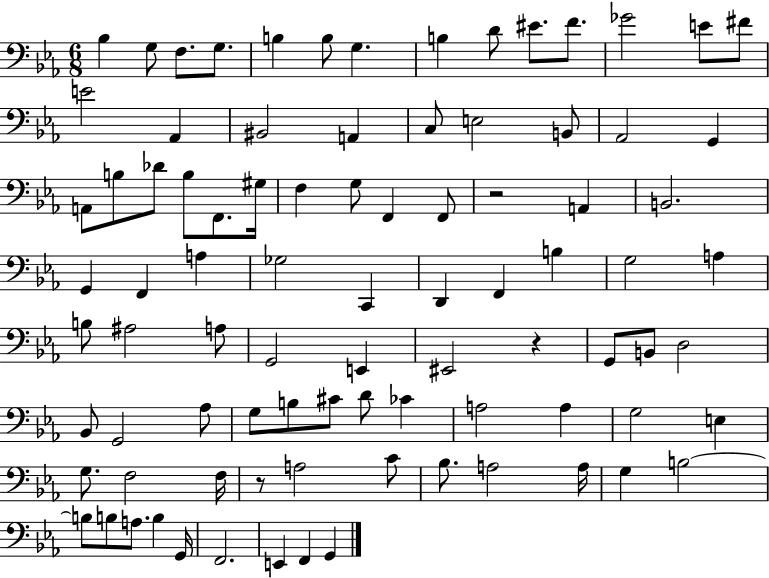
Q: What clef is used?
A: bass